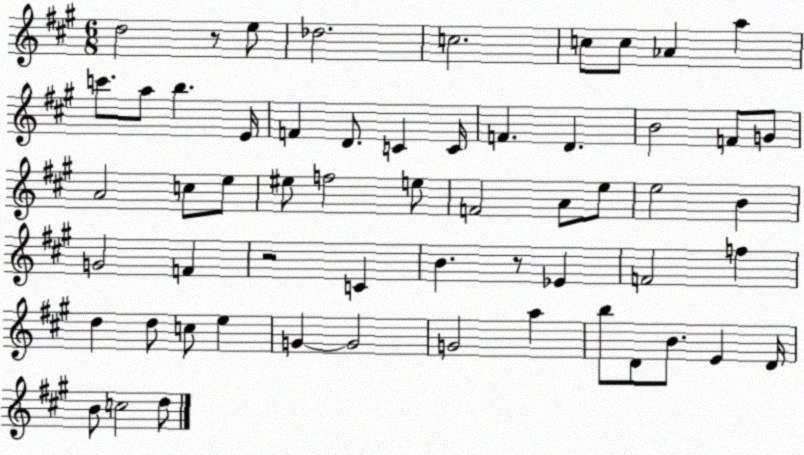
X:1
T:
M:6/8
L:1/8
K:A
d4 z e | _d6 | =c6 | =c =c _A2 =a2 |
=c'3/2 a b3 E/2 | =F2 D3/2 =C2 =C/2 | =F3 D3 | B4 =F =G |
A4 =c e | ^e =f4 =e | =F4 A e | e4 B2 |
=G4 =F2 | z4 =C2 | B3 z _E2 | =F4 =f2 |
d2 d =c e2 | =G2- =G4 | =G4 a2 | b D B3/2 E2 D/2 |
B =c4 d |]